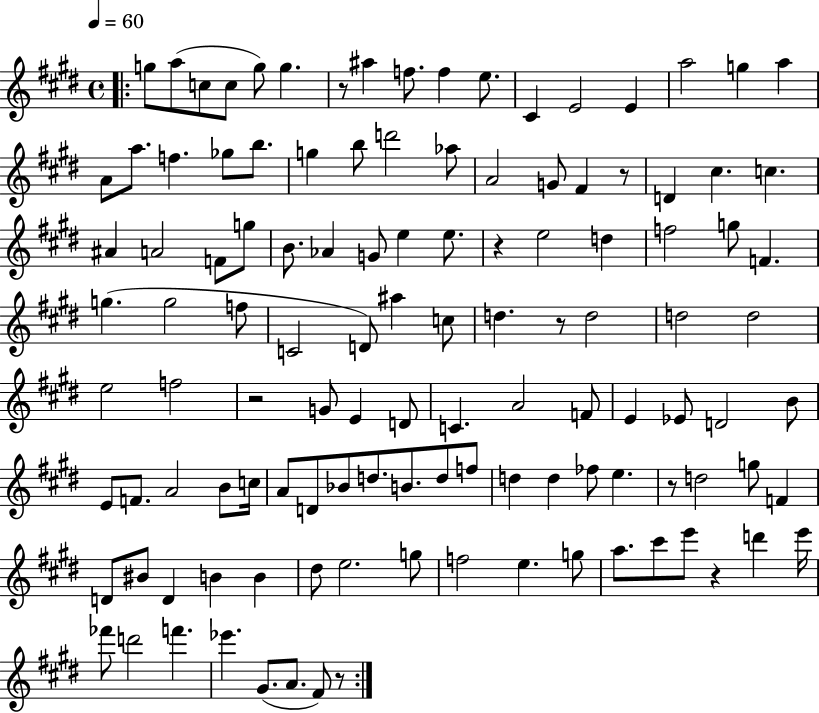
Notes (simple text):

G5/e A5/e C5/e C5/e G5/e G5/q. R/e A#5/q F5/e. F5/q E5/e. C#4/q E4/h E4/q A5/h G5/q A5/q A4/e A5/e. F5/q. Gb5/e B5/e. G5/q B5/e D6/h Ab5/e A4/h G4/e F#4/q R/e D4/q C#5/q. C5/q. A#4/q A4/h F4/e G5/e B4/e. Ab4/q G4/e E5/q E5/e. R/q E5/h D5/q F5/h G5/e F4/q. G5/q. G5/h F5/e C4/h D4/e A#5/q C5/e D5/q. R/e D5/h D5/h D5/h E5/h F5/h R/h G4/e E4/q D4/e C4/q. A4/h F4/e E4/q Eb4/e D4/h B4/e E4/e F4/e. A4/h B4/e C5/s A4/e D4/e Bb4/e D5/e. B4/e. D5/e F5/e D5/q D5/q Fb5/e E5/q. R/e D5/h G5/e F4/q D4/e B#4/e D4/q B4/q B4/q D#5/e E5/h. G5/e F5/h E5/q. G5/e A5/e. C#6/e E6/e R/q D6/q E6/s Fb6/e D6/h F6/q. Eb6/q. G#4/e. A4/e. F#4/e R/e